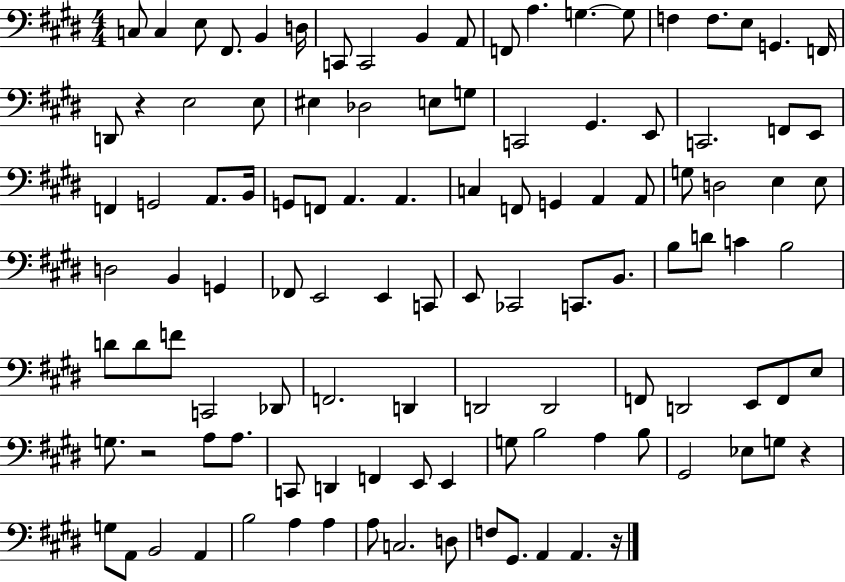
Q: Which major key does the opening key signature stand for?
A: E major